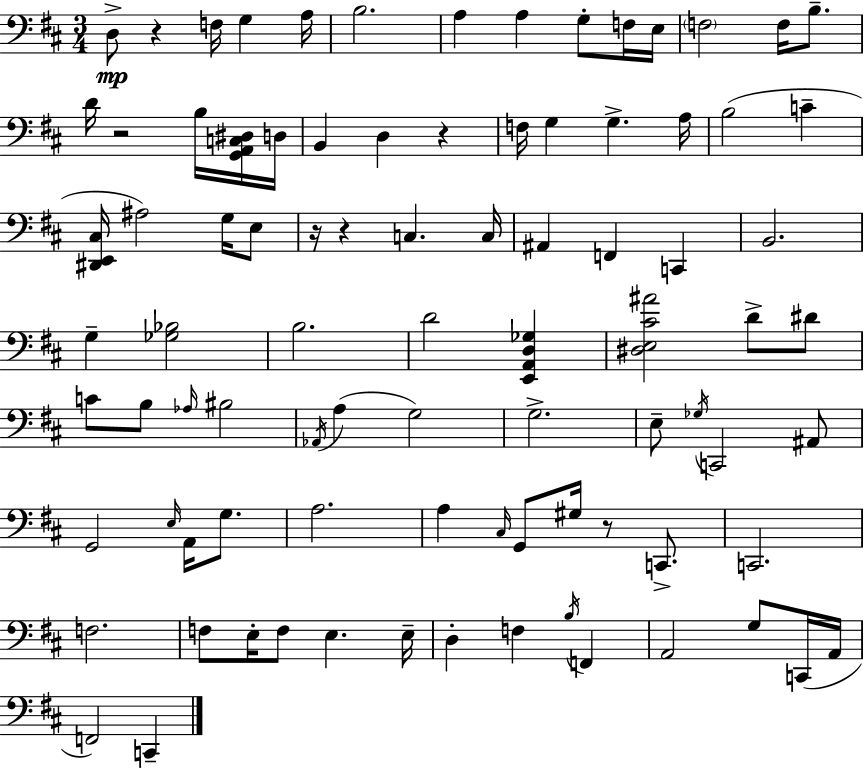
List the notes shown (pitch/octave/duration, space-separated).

D3/e R/q F3/s G3/q A3/s B3/h. A3/q A3/q G3/e F3/s E3/s F3/h F3/s B3/e. D4/s R/h B3/s [G2,A2,C3,D#3]/s D3/s B2/q D3/q R/q F3/s G3/q G3/q. A3/s B3/h C4/q [D#2,E2,C#3]/s A#3/h G3/s E3/e R/s R/q C3/q. C3/s A#2/q F2/q C2/q B2/h. G3/q [Gb3,Bb3]/h B3/h. D4/h [E2,A2,D3,Gb3]/q [D#3,E3,C#4,A#4]/h D4/e D#4/e C4/e B3/e {Ab3/s} B#3/h {Ab2/s} A3/q G3/h G3/h. E3/e {Gb3/s} C2/h A#2/e G2/h {E3/s} A2/s G3/e. A3/h. A3/q {C#3/s} G2/e G#3/s R/e C2/e. C2/h. F3/h. F3/e E3/s F3/e E3/q. E3/s D3/q F3/q {B3/s} F2/q A2/h G3/e C2/s A2/s F2/h C2/q